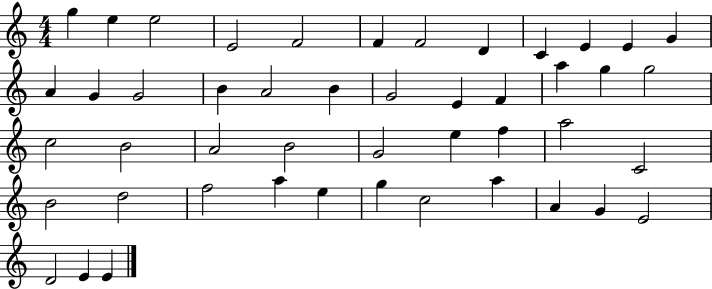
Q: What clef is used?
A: treble